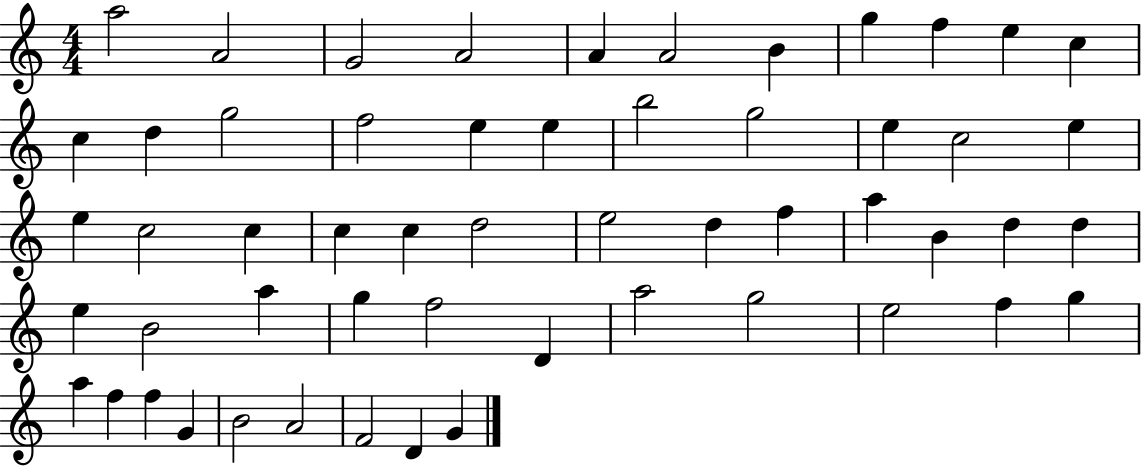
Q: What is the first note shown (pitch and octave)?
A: A5